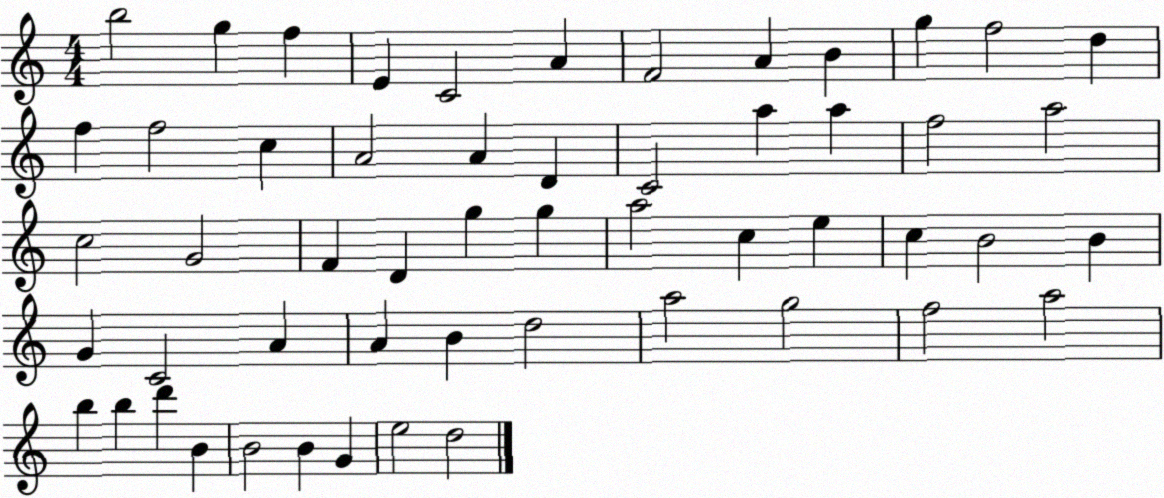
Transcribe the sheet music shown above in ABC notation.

X:1
T:
M:4/4
L:1/8
K:C
b4 g2 f2 | E2 C4 A2 | F4 A2 B2 | g2 f4 d2 |
f2 f4 c2 | A4 A2 D2 | C4 a2 a2 | f4 a4 |
c4 G4 | F2 D2 g2 g2 | a4 c2 e2 | c2 B4 B2 |
G2 C4 A2 | A2 B2 d4 | a4 g4 | f4 a4 |
b2 b2 d'2 B2 | B4 B2 G2 | e4 d4 |]